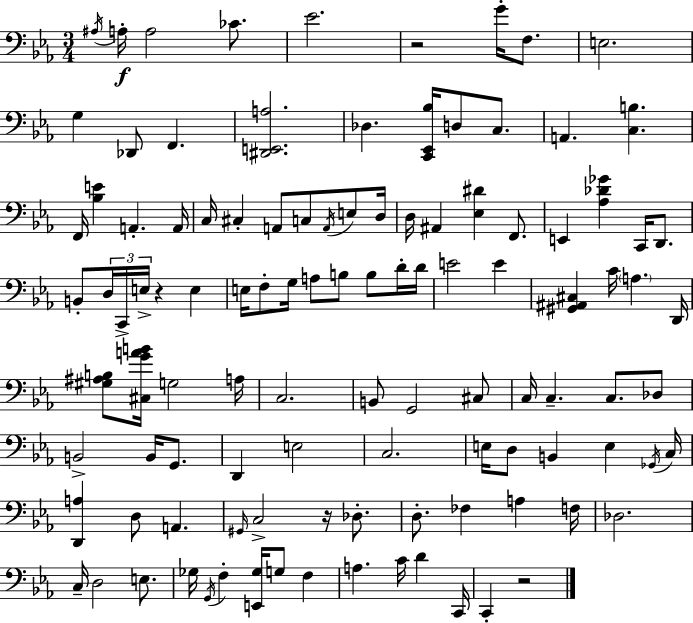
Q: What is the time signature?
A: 3/4